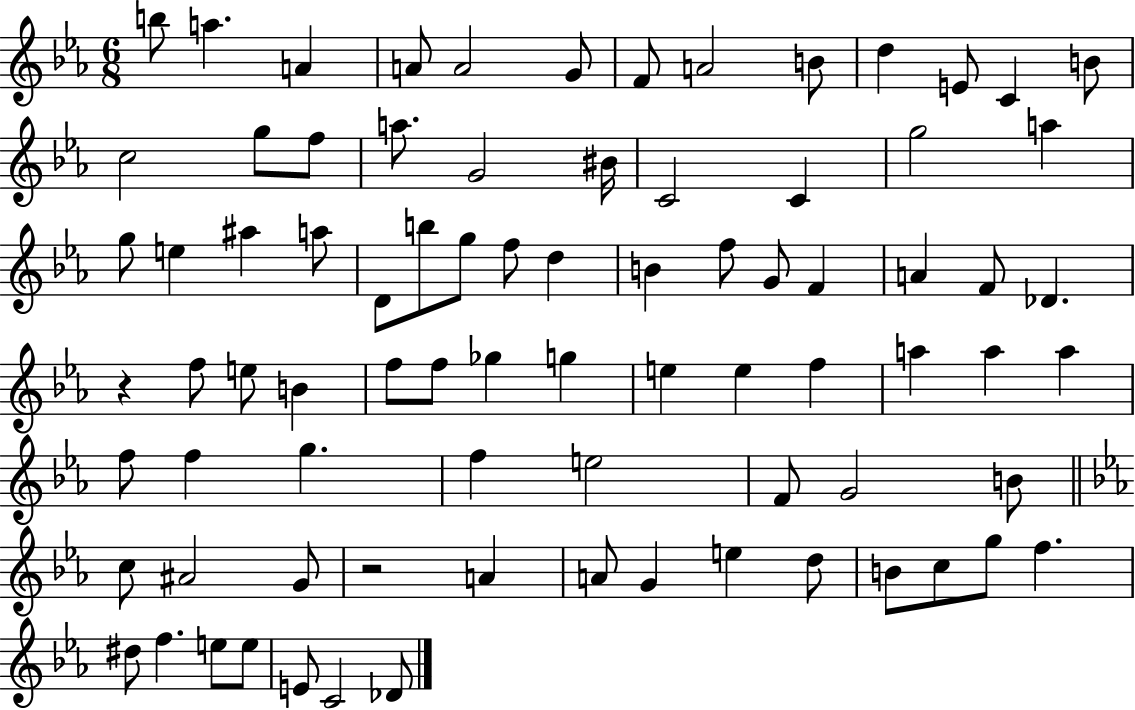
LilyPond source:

{
  \clef treble
  \numericTimeSignature
  \time 6/8
  \key ees \major
  b''8 a''4. a'4 | a'8 a'2 g'8 | f'8 a'2 b'8 | d''4 e'8 c'4 b'8 | \break c''2 g''8 f''8 | a''8. g'2 bis'16 | c'2 c'4 | g''2 a''4 | \break g''8 e''4 ais''4 a''8 | d'8 b''8 g''8 f''8 d''4 | b'4 f''8 g'8 f'4 | a'4 f'8 des'4. | \break r4 f''8 e''8 b'4 | f''8 f''8 ges''4 g''4 | e''4 e''4 f''4 | a''4 a''4 a''4 | \break f''8 f''4 g''4. | f''4 e''2 | f'8 g'2 b'8 | \bar "||" \break \key ees \major c''8 ais'2 g'8 | r2 a'4 | a'8 g'4 e''4 d''8 | b'8 c''8 g''8 f''4. | \break dis''8 f''4. e''8 e''8 | e'8 c'2 des'8 | \bar "|."
}